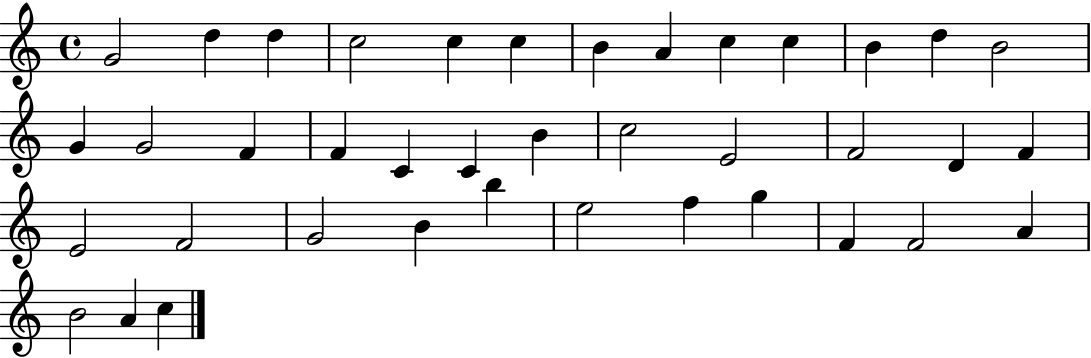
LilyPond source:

{
  \clef treble
  \time 4/4
  \defaultTimeSignature
  \key c \major
  g'2 d''4 d''4 | c''2 c''4 c''4 | b'4 a'4 c''4 c''4 | b'4 d''4 b'2 | \break g'4 g'2 f'4 | f'4 c'4 c'4 b'4 | c''2 e'2 | f'2 d'4 f'4 | \break e'2 f'2 | g'2 b'4 b''4 | e''2 f''4 g''4 | f'4 f'2 a'4 | \break b'2 a'4 c''4 | \bar "|."
}